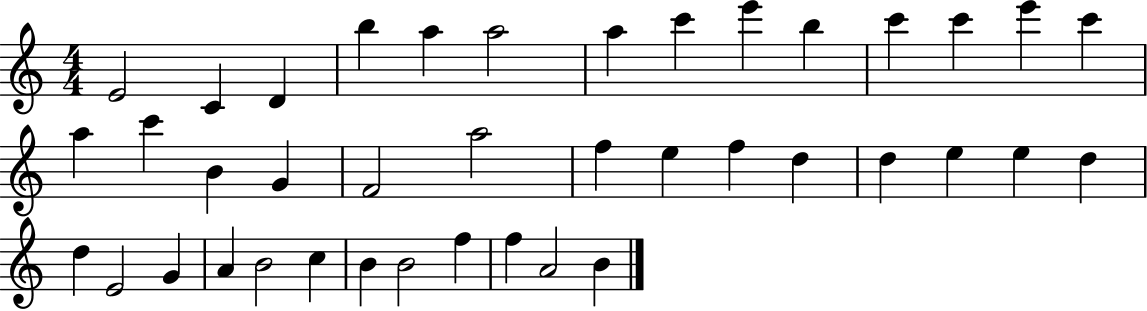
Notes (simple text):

E4/h C4/q D4/q B5/q A5/q A5/h A5/q C6/q E6/q B5/q C6/q C6/q E6/q C6/q A5/q C6/q B4/q G4/q F4/h A5/h F5/q E5/q F5/q D5/q D5/q E5/q E5/q D5/q D5/q E4/h G4/q A4/q B4/h C5/q B4/q B4/h F5/q F5/q A4/h B4/q